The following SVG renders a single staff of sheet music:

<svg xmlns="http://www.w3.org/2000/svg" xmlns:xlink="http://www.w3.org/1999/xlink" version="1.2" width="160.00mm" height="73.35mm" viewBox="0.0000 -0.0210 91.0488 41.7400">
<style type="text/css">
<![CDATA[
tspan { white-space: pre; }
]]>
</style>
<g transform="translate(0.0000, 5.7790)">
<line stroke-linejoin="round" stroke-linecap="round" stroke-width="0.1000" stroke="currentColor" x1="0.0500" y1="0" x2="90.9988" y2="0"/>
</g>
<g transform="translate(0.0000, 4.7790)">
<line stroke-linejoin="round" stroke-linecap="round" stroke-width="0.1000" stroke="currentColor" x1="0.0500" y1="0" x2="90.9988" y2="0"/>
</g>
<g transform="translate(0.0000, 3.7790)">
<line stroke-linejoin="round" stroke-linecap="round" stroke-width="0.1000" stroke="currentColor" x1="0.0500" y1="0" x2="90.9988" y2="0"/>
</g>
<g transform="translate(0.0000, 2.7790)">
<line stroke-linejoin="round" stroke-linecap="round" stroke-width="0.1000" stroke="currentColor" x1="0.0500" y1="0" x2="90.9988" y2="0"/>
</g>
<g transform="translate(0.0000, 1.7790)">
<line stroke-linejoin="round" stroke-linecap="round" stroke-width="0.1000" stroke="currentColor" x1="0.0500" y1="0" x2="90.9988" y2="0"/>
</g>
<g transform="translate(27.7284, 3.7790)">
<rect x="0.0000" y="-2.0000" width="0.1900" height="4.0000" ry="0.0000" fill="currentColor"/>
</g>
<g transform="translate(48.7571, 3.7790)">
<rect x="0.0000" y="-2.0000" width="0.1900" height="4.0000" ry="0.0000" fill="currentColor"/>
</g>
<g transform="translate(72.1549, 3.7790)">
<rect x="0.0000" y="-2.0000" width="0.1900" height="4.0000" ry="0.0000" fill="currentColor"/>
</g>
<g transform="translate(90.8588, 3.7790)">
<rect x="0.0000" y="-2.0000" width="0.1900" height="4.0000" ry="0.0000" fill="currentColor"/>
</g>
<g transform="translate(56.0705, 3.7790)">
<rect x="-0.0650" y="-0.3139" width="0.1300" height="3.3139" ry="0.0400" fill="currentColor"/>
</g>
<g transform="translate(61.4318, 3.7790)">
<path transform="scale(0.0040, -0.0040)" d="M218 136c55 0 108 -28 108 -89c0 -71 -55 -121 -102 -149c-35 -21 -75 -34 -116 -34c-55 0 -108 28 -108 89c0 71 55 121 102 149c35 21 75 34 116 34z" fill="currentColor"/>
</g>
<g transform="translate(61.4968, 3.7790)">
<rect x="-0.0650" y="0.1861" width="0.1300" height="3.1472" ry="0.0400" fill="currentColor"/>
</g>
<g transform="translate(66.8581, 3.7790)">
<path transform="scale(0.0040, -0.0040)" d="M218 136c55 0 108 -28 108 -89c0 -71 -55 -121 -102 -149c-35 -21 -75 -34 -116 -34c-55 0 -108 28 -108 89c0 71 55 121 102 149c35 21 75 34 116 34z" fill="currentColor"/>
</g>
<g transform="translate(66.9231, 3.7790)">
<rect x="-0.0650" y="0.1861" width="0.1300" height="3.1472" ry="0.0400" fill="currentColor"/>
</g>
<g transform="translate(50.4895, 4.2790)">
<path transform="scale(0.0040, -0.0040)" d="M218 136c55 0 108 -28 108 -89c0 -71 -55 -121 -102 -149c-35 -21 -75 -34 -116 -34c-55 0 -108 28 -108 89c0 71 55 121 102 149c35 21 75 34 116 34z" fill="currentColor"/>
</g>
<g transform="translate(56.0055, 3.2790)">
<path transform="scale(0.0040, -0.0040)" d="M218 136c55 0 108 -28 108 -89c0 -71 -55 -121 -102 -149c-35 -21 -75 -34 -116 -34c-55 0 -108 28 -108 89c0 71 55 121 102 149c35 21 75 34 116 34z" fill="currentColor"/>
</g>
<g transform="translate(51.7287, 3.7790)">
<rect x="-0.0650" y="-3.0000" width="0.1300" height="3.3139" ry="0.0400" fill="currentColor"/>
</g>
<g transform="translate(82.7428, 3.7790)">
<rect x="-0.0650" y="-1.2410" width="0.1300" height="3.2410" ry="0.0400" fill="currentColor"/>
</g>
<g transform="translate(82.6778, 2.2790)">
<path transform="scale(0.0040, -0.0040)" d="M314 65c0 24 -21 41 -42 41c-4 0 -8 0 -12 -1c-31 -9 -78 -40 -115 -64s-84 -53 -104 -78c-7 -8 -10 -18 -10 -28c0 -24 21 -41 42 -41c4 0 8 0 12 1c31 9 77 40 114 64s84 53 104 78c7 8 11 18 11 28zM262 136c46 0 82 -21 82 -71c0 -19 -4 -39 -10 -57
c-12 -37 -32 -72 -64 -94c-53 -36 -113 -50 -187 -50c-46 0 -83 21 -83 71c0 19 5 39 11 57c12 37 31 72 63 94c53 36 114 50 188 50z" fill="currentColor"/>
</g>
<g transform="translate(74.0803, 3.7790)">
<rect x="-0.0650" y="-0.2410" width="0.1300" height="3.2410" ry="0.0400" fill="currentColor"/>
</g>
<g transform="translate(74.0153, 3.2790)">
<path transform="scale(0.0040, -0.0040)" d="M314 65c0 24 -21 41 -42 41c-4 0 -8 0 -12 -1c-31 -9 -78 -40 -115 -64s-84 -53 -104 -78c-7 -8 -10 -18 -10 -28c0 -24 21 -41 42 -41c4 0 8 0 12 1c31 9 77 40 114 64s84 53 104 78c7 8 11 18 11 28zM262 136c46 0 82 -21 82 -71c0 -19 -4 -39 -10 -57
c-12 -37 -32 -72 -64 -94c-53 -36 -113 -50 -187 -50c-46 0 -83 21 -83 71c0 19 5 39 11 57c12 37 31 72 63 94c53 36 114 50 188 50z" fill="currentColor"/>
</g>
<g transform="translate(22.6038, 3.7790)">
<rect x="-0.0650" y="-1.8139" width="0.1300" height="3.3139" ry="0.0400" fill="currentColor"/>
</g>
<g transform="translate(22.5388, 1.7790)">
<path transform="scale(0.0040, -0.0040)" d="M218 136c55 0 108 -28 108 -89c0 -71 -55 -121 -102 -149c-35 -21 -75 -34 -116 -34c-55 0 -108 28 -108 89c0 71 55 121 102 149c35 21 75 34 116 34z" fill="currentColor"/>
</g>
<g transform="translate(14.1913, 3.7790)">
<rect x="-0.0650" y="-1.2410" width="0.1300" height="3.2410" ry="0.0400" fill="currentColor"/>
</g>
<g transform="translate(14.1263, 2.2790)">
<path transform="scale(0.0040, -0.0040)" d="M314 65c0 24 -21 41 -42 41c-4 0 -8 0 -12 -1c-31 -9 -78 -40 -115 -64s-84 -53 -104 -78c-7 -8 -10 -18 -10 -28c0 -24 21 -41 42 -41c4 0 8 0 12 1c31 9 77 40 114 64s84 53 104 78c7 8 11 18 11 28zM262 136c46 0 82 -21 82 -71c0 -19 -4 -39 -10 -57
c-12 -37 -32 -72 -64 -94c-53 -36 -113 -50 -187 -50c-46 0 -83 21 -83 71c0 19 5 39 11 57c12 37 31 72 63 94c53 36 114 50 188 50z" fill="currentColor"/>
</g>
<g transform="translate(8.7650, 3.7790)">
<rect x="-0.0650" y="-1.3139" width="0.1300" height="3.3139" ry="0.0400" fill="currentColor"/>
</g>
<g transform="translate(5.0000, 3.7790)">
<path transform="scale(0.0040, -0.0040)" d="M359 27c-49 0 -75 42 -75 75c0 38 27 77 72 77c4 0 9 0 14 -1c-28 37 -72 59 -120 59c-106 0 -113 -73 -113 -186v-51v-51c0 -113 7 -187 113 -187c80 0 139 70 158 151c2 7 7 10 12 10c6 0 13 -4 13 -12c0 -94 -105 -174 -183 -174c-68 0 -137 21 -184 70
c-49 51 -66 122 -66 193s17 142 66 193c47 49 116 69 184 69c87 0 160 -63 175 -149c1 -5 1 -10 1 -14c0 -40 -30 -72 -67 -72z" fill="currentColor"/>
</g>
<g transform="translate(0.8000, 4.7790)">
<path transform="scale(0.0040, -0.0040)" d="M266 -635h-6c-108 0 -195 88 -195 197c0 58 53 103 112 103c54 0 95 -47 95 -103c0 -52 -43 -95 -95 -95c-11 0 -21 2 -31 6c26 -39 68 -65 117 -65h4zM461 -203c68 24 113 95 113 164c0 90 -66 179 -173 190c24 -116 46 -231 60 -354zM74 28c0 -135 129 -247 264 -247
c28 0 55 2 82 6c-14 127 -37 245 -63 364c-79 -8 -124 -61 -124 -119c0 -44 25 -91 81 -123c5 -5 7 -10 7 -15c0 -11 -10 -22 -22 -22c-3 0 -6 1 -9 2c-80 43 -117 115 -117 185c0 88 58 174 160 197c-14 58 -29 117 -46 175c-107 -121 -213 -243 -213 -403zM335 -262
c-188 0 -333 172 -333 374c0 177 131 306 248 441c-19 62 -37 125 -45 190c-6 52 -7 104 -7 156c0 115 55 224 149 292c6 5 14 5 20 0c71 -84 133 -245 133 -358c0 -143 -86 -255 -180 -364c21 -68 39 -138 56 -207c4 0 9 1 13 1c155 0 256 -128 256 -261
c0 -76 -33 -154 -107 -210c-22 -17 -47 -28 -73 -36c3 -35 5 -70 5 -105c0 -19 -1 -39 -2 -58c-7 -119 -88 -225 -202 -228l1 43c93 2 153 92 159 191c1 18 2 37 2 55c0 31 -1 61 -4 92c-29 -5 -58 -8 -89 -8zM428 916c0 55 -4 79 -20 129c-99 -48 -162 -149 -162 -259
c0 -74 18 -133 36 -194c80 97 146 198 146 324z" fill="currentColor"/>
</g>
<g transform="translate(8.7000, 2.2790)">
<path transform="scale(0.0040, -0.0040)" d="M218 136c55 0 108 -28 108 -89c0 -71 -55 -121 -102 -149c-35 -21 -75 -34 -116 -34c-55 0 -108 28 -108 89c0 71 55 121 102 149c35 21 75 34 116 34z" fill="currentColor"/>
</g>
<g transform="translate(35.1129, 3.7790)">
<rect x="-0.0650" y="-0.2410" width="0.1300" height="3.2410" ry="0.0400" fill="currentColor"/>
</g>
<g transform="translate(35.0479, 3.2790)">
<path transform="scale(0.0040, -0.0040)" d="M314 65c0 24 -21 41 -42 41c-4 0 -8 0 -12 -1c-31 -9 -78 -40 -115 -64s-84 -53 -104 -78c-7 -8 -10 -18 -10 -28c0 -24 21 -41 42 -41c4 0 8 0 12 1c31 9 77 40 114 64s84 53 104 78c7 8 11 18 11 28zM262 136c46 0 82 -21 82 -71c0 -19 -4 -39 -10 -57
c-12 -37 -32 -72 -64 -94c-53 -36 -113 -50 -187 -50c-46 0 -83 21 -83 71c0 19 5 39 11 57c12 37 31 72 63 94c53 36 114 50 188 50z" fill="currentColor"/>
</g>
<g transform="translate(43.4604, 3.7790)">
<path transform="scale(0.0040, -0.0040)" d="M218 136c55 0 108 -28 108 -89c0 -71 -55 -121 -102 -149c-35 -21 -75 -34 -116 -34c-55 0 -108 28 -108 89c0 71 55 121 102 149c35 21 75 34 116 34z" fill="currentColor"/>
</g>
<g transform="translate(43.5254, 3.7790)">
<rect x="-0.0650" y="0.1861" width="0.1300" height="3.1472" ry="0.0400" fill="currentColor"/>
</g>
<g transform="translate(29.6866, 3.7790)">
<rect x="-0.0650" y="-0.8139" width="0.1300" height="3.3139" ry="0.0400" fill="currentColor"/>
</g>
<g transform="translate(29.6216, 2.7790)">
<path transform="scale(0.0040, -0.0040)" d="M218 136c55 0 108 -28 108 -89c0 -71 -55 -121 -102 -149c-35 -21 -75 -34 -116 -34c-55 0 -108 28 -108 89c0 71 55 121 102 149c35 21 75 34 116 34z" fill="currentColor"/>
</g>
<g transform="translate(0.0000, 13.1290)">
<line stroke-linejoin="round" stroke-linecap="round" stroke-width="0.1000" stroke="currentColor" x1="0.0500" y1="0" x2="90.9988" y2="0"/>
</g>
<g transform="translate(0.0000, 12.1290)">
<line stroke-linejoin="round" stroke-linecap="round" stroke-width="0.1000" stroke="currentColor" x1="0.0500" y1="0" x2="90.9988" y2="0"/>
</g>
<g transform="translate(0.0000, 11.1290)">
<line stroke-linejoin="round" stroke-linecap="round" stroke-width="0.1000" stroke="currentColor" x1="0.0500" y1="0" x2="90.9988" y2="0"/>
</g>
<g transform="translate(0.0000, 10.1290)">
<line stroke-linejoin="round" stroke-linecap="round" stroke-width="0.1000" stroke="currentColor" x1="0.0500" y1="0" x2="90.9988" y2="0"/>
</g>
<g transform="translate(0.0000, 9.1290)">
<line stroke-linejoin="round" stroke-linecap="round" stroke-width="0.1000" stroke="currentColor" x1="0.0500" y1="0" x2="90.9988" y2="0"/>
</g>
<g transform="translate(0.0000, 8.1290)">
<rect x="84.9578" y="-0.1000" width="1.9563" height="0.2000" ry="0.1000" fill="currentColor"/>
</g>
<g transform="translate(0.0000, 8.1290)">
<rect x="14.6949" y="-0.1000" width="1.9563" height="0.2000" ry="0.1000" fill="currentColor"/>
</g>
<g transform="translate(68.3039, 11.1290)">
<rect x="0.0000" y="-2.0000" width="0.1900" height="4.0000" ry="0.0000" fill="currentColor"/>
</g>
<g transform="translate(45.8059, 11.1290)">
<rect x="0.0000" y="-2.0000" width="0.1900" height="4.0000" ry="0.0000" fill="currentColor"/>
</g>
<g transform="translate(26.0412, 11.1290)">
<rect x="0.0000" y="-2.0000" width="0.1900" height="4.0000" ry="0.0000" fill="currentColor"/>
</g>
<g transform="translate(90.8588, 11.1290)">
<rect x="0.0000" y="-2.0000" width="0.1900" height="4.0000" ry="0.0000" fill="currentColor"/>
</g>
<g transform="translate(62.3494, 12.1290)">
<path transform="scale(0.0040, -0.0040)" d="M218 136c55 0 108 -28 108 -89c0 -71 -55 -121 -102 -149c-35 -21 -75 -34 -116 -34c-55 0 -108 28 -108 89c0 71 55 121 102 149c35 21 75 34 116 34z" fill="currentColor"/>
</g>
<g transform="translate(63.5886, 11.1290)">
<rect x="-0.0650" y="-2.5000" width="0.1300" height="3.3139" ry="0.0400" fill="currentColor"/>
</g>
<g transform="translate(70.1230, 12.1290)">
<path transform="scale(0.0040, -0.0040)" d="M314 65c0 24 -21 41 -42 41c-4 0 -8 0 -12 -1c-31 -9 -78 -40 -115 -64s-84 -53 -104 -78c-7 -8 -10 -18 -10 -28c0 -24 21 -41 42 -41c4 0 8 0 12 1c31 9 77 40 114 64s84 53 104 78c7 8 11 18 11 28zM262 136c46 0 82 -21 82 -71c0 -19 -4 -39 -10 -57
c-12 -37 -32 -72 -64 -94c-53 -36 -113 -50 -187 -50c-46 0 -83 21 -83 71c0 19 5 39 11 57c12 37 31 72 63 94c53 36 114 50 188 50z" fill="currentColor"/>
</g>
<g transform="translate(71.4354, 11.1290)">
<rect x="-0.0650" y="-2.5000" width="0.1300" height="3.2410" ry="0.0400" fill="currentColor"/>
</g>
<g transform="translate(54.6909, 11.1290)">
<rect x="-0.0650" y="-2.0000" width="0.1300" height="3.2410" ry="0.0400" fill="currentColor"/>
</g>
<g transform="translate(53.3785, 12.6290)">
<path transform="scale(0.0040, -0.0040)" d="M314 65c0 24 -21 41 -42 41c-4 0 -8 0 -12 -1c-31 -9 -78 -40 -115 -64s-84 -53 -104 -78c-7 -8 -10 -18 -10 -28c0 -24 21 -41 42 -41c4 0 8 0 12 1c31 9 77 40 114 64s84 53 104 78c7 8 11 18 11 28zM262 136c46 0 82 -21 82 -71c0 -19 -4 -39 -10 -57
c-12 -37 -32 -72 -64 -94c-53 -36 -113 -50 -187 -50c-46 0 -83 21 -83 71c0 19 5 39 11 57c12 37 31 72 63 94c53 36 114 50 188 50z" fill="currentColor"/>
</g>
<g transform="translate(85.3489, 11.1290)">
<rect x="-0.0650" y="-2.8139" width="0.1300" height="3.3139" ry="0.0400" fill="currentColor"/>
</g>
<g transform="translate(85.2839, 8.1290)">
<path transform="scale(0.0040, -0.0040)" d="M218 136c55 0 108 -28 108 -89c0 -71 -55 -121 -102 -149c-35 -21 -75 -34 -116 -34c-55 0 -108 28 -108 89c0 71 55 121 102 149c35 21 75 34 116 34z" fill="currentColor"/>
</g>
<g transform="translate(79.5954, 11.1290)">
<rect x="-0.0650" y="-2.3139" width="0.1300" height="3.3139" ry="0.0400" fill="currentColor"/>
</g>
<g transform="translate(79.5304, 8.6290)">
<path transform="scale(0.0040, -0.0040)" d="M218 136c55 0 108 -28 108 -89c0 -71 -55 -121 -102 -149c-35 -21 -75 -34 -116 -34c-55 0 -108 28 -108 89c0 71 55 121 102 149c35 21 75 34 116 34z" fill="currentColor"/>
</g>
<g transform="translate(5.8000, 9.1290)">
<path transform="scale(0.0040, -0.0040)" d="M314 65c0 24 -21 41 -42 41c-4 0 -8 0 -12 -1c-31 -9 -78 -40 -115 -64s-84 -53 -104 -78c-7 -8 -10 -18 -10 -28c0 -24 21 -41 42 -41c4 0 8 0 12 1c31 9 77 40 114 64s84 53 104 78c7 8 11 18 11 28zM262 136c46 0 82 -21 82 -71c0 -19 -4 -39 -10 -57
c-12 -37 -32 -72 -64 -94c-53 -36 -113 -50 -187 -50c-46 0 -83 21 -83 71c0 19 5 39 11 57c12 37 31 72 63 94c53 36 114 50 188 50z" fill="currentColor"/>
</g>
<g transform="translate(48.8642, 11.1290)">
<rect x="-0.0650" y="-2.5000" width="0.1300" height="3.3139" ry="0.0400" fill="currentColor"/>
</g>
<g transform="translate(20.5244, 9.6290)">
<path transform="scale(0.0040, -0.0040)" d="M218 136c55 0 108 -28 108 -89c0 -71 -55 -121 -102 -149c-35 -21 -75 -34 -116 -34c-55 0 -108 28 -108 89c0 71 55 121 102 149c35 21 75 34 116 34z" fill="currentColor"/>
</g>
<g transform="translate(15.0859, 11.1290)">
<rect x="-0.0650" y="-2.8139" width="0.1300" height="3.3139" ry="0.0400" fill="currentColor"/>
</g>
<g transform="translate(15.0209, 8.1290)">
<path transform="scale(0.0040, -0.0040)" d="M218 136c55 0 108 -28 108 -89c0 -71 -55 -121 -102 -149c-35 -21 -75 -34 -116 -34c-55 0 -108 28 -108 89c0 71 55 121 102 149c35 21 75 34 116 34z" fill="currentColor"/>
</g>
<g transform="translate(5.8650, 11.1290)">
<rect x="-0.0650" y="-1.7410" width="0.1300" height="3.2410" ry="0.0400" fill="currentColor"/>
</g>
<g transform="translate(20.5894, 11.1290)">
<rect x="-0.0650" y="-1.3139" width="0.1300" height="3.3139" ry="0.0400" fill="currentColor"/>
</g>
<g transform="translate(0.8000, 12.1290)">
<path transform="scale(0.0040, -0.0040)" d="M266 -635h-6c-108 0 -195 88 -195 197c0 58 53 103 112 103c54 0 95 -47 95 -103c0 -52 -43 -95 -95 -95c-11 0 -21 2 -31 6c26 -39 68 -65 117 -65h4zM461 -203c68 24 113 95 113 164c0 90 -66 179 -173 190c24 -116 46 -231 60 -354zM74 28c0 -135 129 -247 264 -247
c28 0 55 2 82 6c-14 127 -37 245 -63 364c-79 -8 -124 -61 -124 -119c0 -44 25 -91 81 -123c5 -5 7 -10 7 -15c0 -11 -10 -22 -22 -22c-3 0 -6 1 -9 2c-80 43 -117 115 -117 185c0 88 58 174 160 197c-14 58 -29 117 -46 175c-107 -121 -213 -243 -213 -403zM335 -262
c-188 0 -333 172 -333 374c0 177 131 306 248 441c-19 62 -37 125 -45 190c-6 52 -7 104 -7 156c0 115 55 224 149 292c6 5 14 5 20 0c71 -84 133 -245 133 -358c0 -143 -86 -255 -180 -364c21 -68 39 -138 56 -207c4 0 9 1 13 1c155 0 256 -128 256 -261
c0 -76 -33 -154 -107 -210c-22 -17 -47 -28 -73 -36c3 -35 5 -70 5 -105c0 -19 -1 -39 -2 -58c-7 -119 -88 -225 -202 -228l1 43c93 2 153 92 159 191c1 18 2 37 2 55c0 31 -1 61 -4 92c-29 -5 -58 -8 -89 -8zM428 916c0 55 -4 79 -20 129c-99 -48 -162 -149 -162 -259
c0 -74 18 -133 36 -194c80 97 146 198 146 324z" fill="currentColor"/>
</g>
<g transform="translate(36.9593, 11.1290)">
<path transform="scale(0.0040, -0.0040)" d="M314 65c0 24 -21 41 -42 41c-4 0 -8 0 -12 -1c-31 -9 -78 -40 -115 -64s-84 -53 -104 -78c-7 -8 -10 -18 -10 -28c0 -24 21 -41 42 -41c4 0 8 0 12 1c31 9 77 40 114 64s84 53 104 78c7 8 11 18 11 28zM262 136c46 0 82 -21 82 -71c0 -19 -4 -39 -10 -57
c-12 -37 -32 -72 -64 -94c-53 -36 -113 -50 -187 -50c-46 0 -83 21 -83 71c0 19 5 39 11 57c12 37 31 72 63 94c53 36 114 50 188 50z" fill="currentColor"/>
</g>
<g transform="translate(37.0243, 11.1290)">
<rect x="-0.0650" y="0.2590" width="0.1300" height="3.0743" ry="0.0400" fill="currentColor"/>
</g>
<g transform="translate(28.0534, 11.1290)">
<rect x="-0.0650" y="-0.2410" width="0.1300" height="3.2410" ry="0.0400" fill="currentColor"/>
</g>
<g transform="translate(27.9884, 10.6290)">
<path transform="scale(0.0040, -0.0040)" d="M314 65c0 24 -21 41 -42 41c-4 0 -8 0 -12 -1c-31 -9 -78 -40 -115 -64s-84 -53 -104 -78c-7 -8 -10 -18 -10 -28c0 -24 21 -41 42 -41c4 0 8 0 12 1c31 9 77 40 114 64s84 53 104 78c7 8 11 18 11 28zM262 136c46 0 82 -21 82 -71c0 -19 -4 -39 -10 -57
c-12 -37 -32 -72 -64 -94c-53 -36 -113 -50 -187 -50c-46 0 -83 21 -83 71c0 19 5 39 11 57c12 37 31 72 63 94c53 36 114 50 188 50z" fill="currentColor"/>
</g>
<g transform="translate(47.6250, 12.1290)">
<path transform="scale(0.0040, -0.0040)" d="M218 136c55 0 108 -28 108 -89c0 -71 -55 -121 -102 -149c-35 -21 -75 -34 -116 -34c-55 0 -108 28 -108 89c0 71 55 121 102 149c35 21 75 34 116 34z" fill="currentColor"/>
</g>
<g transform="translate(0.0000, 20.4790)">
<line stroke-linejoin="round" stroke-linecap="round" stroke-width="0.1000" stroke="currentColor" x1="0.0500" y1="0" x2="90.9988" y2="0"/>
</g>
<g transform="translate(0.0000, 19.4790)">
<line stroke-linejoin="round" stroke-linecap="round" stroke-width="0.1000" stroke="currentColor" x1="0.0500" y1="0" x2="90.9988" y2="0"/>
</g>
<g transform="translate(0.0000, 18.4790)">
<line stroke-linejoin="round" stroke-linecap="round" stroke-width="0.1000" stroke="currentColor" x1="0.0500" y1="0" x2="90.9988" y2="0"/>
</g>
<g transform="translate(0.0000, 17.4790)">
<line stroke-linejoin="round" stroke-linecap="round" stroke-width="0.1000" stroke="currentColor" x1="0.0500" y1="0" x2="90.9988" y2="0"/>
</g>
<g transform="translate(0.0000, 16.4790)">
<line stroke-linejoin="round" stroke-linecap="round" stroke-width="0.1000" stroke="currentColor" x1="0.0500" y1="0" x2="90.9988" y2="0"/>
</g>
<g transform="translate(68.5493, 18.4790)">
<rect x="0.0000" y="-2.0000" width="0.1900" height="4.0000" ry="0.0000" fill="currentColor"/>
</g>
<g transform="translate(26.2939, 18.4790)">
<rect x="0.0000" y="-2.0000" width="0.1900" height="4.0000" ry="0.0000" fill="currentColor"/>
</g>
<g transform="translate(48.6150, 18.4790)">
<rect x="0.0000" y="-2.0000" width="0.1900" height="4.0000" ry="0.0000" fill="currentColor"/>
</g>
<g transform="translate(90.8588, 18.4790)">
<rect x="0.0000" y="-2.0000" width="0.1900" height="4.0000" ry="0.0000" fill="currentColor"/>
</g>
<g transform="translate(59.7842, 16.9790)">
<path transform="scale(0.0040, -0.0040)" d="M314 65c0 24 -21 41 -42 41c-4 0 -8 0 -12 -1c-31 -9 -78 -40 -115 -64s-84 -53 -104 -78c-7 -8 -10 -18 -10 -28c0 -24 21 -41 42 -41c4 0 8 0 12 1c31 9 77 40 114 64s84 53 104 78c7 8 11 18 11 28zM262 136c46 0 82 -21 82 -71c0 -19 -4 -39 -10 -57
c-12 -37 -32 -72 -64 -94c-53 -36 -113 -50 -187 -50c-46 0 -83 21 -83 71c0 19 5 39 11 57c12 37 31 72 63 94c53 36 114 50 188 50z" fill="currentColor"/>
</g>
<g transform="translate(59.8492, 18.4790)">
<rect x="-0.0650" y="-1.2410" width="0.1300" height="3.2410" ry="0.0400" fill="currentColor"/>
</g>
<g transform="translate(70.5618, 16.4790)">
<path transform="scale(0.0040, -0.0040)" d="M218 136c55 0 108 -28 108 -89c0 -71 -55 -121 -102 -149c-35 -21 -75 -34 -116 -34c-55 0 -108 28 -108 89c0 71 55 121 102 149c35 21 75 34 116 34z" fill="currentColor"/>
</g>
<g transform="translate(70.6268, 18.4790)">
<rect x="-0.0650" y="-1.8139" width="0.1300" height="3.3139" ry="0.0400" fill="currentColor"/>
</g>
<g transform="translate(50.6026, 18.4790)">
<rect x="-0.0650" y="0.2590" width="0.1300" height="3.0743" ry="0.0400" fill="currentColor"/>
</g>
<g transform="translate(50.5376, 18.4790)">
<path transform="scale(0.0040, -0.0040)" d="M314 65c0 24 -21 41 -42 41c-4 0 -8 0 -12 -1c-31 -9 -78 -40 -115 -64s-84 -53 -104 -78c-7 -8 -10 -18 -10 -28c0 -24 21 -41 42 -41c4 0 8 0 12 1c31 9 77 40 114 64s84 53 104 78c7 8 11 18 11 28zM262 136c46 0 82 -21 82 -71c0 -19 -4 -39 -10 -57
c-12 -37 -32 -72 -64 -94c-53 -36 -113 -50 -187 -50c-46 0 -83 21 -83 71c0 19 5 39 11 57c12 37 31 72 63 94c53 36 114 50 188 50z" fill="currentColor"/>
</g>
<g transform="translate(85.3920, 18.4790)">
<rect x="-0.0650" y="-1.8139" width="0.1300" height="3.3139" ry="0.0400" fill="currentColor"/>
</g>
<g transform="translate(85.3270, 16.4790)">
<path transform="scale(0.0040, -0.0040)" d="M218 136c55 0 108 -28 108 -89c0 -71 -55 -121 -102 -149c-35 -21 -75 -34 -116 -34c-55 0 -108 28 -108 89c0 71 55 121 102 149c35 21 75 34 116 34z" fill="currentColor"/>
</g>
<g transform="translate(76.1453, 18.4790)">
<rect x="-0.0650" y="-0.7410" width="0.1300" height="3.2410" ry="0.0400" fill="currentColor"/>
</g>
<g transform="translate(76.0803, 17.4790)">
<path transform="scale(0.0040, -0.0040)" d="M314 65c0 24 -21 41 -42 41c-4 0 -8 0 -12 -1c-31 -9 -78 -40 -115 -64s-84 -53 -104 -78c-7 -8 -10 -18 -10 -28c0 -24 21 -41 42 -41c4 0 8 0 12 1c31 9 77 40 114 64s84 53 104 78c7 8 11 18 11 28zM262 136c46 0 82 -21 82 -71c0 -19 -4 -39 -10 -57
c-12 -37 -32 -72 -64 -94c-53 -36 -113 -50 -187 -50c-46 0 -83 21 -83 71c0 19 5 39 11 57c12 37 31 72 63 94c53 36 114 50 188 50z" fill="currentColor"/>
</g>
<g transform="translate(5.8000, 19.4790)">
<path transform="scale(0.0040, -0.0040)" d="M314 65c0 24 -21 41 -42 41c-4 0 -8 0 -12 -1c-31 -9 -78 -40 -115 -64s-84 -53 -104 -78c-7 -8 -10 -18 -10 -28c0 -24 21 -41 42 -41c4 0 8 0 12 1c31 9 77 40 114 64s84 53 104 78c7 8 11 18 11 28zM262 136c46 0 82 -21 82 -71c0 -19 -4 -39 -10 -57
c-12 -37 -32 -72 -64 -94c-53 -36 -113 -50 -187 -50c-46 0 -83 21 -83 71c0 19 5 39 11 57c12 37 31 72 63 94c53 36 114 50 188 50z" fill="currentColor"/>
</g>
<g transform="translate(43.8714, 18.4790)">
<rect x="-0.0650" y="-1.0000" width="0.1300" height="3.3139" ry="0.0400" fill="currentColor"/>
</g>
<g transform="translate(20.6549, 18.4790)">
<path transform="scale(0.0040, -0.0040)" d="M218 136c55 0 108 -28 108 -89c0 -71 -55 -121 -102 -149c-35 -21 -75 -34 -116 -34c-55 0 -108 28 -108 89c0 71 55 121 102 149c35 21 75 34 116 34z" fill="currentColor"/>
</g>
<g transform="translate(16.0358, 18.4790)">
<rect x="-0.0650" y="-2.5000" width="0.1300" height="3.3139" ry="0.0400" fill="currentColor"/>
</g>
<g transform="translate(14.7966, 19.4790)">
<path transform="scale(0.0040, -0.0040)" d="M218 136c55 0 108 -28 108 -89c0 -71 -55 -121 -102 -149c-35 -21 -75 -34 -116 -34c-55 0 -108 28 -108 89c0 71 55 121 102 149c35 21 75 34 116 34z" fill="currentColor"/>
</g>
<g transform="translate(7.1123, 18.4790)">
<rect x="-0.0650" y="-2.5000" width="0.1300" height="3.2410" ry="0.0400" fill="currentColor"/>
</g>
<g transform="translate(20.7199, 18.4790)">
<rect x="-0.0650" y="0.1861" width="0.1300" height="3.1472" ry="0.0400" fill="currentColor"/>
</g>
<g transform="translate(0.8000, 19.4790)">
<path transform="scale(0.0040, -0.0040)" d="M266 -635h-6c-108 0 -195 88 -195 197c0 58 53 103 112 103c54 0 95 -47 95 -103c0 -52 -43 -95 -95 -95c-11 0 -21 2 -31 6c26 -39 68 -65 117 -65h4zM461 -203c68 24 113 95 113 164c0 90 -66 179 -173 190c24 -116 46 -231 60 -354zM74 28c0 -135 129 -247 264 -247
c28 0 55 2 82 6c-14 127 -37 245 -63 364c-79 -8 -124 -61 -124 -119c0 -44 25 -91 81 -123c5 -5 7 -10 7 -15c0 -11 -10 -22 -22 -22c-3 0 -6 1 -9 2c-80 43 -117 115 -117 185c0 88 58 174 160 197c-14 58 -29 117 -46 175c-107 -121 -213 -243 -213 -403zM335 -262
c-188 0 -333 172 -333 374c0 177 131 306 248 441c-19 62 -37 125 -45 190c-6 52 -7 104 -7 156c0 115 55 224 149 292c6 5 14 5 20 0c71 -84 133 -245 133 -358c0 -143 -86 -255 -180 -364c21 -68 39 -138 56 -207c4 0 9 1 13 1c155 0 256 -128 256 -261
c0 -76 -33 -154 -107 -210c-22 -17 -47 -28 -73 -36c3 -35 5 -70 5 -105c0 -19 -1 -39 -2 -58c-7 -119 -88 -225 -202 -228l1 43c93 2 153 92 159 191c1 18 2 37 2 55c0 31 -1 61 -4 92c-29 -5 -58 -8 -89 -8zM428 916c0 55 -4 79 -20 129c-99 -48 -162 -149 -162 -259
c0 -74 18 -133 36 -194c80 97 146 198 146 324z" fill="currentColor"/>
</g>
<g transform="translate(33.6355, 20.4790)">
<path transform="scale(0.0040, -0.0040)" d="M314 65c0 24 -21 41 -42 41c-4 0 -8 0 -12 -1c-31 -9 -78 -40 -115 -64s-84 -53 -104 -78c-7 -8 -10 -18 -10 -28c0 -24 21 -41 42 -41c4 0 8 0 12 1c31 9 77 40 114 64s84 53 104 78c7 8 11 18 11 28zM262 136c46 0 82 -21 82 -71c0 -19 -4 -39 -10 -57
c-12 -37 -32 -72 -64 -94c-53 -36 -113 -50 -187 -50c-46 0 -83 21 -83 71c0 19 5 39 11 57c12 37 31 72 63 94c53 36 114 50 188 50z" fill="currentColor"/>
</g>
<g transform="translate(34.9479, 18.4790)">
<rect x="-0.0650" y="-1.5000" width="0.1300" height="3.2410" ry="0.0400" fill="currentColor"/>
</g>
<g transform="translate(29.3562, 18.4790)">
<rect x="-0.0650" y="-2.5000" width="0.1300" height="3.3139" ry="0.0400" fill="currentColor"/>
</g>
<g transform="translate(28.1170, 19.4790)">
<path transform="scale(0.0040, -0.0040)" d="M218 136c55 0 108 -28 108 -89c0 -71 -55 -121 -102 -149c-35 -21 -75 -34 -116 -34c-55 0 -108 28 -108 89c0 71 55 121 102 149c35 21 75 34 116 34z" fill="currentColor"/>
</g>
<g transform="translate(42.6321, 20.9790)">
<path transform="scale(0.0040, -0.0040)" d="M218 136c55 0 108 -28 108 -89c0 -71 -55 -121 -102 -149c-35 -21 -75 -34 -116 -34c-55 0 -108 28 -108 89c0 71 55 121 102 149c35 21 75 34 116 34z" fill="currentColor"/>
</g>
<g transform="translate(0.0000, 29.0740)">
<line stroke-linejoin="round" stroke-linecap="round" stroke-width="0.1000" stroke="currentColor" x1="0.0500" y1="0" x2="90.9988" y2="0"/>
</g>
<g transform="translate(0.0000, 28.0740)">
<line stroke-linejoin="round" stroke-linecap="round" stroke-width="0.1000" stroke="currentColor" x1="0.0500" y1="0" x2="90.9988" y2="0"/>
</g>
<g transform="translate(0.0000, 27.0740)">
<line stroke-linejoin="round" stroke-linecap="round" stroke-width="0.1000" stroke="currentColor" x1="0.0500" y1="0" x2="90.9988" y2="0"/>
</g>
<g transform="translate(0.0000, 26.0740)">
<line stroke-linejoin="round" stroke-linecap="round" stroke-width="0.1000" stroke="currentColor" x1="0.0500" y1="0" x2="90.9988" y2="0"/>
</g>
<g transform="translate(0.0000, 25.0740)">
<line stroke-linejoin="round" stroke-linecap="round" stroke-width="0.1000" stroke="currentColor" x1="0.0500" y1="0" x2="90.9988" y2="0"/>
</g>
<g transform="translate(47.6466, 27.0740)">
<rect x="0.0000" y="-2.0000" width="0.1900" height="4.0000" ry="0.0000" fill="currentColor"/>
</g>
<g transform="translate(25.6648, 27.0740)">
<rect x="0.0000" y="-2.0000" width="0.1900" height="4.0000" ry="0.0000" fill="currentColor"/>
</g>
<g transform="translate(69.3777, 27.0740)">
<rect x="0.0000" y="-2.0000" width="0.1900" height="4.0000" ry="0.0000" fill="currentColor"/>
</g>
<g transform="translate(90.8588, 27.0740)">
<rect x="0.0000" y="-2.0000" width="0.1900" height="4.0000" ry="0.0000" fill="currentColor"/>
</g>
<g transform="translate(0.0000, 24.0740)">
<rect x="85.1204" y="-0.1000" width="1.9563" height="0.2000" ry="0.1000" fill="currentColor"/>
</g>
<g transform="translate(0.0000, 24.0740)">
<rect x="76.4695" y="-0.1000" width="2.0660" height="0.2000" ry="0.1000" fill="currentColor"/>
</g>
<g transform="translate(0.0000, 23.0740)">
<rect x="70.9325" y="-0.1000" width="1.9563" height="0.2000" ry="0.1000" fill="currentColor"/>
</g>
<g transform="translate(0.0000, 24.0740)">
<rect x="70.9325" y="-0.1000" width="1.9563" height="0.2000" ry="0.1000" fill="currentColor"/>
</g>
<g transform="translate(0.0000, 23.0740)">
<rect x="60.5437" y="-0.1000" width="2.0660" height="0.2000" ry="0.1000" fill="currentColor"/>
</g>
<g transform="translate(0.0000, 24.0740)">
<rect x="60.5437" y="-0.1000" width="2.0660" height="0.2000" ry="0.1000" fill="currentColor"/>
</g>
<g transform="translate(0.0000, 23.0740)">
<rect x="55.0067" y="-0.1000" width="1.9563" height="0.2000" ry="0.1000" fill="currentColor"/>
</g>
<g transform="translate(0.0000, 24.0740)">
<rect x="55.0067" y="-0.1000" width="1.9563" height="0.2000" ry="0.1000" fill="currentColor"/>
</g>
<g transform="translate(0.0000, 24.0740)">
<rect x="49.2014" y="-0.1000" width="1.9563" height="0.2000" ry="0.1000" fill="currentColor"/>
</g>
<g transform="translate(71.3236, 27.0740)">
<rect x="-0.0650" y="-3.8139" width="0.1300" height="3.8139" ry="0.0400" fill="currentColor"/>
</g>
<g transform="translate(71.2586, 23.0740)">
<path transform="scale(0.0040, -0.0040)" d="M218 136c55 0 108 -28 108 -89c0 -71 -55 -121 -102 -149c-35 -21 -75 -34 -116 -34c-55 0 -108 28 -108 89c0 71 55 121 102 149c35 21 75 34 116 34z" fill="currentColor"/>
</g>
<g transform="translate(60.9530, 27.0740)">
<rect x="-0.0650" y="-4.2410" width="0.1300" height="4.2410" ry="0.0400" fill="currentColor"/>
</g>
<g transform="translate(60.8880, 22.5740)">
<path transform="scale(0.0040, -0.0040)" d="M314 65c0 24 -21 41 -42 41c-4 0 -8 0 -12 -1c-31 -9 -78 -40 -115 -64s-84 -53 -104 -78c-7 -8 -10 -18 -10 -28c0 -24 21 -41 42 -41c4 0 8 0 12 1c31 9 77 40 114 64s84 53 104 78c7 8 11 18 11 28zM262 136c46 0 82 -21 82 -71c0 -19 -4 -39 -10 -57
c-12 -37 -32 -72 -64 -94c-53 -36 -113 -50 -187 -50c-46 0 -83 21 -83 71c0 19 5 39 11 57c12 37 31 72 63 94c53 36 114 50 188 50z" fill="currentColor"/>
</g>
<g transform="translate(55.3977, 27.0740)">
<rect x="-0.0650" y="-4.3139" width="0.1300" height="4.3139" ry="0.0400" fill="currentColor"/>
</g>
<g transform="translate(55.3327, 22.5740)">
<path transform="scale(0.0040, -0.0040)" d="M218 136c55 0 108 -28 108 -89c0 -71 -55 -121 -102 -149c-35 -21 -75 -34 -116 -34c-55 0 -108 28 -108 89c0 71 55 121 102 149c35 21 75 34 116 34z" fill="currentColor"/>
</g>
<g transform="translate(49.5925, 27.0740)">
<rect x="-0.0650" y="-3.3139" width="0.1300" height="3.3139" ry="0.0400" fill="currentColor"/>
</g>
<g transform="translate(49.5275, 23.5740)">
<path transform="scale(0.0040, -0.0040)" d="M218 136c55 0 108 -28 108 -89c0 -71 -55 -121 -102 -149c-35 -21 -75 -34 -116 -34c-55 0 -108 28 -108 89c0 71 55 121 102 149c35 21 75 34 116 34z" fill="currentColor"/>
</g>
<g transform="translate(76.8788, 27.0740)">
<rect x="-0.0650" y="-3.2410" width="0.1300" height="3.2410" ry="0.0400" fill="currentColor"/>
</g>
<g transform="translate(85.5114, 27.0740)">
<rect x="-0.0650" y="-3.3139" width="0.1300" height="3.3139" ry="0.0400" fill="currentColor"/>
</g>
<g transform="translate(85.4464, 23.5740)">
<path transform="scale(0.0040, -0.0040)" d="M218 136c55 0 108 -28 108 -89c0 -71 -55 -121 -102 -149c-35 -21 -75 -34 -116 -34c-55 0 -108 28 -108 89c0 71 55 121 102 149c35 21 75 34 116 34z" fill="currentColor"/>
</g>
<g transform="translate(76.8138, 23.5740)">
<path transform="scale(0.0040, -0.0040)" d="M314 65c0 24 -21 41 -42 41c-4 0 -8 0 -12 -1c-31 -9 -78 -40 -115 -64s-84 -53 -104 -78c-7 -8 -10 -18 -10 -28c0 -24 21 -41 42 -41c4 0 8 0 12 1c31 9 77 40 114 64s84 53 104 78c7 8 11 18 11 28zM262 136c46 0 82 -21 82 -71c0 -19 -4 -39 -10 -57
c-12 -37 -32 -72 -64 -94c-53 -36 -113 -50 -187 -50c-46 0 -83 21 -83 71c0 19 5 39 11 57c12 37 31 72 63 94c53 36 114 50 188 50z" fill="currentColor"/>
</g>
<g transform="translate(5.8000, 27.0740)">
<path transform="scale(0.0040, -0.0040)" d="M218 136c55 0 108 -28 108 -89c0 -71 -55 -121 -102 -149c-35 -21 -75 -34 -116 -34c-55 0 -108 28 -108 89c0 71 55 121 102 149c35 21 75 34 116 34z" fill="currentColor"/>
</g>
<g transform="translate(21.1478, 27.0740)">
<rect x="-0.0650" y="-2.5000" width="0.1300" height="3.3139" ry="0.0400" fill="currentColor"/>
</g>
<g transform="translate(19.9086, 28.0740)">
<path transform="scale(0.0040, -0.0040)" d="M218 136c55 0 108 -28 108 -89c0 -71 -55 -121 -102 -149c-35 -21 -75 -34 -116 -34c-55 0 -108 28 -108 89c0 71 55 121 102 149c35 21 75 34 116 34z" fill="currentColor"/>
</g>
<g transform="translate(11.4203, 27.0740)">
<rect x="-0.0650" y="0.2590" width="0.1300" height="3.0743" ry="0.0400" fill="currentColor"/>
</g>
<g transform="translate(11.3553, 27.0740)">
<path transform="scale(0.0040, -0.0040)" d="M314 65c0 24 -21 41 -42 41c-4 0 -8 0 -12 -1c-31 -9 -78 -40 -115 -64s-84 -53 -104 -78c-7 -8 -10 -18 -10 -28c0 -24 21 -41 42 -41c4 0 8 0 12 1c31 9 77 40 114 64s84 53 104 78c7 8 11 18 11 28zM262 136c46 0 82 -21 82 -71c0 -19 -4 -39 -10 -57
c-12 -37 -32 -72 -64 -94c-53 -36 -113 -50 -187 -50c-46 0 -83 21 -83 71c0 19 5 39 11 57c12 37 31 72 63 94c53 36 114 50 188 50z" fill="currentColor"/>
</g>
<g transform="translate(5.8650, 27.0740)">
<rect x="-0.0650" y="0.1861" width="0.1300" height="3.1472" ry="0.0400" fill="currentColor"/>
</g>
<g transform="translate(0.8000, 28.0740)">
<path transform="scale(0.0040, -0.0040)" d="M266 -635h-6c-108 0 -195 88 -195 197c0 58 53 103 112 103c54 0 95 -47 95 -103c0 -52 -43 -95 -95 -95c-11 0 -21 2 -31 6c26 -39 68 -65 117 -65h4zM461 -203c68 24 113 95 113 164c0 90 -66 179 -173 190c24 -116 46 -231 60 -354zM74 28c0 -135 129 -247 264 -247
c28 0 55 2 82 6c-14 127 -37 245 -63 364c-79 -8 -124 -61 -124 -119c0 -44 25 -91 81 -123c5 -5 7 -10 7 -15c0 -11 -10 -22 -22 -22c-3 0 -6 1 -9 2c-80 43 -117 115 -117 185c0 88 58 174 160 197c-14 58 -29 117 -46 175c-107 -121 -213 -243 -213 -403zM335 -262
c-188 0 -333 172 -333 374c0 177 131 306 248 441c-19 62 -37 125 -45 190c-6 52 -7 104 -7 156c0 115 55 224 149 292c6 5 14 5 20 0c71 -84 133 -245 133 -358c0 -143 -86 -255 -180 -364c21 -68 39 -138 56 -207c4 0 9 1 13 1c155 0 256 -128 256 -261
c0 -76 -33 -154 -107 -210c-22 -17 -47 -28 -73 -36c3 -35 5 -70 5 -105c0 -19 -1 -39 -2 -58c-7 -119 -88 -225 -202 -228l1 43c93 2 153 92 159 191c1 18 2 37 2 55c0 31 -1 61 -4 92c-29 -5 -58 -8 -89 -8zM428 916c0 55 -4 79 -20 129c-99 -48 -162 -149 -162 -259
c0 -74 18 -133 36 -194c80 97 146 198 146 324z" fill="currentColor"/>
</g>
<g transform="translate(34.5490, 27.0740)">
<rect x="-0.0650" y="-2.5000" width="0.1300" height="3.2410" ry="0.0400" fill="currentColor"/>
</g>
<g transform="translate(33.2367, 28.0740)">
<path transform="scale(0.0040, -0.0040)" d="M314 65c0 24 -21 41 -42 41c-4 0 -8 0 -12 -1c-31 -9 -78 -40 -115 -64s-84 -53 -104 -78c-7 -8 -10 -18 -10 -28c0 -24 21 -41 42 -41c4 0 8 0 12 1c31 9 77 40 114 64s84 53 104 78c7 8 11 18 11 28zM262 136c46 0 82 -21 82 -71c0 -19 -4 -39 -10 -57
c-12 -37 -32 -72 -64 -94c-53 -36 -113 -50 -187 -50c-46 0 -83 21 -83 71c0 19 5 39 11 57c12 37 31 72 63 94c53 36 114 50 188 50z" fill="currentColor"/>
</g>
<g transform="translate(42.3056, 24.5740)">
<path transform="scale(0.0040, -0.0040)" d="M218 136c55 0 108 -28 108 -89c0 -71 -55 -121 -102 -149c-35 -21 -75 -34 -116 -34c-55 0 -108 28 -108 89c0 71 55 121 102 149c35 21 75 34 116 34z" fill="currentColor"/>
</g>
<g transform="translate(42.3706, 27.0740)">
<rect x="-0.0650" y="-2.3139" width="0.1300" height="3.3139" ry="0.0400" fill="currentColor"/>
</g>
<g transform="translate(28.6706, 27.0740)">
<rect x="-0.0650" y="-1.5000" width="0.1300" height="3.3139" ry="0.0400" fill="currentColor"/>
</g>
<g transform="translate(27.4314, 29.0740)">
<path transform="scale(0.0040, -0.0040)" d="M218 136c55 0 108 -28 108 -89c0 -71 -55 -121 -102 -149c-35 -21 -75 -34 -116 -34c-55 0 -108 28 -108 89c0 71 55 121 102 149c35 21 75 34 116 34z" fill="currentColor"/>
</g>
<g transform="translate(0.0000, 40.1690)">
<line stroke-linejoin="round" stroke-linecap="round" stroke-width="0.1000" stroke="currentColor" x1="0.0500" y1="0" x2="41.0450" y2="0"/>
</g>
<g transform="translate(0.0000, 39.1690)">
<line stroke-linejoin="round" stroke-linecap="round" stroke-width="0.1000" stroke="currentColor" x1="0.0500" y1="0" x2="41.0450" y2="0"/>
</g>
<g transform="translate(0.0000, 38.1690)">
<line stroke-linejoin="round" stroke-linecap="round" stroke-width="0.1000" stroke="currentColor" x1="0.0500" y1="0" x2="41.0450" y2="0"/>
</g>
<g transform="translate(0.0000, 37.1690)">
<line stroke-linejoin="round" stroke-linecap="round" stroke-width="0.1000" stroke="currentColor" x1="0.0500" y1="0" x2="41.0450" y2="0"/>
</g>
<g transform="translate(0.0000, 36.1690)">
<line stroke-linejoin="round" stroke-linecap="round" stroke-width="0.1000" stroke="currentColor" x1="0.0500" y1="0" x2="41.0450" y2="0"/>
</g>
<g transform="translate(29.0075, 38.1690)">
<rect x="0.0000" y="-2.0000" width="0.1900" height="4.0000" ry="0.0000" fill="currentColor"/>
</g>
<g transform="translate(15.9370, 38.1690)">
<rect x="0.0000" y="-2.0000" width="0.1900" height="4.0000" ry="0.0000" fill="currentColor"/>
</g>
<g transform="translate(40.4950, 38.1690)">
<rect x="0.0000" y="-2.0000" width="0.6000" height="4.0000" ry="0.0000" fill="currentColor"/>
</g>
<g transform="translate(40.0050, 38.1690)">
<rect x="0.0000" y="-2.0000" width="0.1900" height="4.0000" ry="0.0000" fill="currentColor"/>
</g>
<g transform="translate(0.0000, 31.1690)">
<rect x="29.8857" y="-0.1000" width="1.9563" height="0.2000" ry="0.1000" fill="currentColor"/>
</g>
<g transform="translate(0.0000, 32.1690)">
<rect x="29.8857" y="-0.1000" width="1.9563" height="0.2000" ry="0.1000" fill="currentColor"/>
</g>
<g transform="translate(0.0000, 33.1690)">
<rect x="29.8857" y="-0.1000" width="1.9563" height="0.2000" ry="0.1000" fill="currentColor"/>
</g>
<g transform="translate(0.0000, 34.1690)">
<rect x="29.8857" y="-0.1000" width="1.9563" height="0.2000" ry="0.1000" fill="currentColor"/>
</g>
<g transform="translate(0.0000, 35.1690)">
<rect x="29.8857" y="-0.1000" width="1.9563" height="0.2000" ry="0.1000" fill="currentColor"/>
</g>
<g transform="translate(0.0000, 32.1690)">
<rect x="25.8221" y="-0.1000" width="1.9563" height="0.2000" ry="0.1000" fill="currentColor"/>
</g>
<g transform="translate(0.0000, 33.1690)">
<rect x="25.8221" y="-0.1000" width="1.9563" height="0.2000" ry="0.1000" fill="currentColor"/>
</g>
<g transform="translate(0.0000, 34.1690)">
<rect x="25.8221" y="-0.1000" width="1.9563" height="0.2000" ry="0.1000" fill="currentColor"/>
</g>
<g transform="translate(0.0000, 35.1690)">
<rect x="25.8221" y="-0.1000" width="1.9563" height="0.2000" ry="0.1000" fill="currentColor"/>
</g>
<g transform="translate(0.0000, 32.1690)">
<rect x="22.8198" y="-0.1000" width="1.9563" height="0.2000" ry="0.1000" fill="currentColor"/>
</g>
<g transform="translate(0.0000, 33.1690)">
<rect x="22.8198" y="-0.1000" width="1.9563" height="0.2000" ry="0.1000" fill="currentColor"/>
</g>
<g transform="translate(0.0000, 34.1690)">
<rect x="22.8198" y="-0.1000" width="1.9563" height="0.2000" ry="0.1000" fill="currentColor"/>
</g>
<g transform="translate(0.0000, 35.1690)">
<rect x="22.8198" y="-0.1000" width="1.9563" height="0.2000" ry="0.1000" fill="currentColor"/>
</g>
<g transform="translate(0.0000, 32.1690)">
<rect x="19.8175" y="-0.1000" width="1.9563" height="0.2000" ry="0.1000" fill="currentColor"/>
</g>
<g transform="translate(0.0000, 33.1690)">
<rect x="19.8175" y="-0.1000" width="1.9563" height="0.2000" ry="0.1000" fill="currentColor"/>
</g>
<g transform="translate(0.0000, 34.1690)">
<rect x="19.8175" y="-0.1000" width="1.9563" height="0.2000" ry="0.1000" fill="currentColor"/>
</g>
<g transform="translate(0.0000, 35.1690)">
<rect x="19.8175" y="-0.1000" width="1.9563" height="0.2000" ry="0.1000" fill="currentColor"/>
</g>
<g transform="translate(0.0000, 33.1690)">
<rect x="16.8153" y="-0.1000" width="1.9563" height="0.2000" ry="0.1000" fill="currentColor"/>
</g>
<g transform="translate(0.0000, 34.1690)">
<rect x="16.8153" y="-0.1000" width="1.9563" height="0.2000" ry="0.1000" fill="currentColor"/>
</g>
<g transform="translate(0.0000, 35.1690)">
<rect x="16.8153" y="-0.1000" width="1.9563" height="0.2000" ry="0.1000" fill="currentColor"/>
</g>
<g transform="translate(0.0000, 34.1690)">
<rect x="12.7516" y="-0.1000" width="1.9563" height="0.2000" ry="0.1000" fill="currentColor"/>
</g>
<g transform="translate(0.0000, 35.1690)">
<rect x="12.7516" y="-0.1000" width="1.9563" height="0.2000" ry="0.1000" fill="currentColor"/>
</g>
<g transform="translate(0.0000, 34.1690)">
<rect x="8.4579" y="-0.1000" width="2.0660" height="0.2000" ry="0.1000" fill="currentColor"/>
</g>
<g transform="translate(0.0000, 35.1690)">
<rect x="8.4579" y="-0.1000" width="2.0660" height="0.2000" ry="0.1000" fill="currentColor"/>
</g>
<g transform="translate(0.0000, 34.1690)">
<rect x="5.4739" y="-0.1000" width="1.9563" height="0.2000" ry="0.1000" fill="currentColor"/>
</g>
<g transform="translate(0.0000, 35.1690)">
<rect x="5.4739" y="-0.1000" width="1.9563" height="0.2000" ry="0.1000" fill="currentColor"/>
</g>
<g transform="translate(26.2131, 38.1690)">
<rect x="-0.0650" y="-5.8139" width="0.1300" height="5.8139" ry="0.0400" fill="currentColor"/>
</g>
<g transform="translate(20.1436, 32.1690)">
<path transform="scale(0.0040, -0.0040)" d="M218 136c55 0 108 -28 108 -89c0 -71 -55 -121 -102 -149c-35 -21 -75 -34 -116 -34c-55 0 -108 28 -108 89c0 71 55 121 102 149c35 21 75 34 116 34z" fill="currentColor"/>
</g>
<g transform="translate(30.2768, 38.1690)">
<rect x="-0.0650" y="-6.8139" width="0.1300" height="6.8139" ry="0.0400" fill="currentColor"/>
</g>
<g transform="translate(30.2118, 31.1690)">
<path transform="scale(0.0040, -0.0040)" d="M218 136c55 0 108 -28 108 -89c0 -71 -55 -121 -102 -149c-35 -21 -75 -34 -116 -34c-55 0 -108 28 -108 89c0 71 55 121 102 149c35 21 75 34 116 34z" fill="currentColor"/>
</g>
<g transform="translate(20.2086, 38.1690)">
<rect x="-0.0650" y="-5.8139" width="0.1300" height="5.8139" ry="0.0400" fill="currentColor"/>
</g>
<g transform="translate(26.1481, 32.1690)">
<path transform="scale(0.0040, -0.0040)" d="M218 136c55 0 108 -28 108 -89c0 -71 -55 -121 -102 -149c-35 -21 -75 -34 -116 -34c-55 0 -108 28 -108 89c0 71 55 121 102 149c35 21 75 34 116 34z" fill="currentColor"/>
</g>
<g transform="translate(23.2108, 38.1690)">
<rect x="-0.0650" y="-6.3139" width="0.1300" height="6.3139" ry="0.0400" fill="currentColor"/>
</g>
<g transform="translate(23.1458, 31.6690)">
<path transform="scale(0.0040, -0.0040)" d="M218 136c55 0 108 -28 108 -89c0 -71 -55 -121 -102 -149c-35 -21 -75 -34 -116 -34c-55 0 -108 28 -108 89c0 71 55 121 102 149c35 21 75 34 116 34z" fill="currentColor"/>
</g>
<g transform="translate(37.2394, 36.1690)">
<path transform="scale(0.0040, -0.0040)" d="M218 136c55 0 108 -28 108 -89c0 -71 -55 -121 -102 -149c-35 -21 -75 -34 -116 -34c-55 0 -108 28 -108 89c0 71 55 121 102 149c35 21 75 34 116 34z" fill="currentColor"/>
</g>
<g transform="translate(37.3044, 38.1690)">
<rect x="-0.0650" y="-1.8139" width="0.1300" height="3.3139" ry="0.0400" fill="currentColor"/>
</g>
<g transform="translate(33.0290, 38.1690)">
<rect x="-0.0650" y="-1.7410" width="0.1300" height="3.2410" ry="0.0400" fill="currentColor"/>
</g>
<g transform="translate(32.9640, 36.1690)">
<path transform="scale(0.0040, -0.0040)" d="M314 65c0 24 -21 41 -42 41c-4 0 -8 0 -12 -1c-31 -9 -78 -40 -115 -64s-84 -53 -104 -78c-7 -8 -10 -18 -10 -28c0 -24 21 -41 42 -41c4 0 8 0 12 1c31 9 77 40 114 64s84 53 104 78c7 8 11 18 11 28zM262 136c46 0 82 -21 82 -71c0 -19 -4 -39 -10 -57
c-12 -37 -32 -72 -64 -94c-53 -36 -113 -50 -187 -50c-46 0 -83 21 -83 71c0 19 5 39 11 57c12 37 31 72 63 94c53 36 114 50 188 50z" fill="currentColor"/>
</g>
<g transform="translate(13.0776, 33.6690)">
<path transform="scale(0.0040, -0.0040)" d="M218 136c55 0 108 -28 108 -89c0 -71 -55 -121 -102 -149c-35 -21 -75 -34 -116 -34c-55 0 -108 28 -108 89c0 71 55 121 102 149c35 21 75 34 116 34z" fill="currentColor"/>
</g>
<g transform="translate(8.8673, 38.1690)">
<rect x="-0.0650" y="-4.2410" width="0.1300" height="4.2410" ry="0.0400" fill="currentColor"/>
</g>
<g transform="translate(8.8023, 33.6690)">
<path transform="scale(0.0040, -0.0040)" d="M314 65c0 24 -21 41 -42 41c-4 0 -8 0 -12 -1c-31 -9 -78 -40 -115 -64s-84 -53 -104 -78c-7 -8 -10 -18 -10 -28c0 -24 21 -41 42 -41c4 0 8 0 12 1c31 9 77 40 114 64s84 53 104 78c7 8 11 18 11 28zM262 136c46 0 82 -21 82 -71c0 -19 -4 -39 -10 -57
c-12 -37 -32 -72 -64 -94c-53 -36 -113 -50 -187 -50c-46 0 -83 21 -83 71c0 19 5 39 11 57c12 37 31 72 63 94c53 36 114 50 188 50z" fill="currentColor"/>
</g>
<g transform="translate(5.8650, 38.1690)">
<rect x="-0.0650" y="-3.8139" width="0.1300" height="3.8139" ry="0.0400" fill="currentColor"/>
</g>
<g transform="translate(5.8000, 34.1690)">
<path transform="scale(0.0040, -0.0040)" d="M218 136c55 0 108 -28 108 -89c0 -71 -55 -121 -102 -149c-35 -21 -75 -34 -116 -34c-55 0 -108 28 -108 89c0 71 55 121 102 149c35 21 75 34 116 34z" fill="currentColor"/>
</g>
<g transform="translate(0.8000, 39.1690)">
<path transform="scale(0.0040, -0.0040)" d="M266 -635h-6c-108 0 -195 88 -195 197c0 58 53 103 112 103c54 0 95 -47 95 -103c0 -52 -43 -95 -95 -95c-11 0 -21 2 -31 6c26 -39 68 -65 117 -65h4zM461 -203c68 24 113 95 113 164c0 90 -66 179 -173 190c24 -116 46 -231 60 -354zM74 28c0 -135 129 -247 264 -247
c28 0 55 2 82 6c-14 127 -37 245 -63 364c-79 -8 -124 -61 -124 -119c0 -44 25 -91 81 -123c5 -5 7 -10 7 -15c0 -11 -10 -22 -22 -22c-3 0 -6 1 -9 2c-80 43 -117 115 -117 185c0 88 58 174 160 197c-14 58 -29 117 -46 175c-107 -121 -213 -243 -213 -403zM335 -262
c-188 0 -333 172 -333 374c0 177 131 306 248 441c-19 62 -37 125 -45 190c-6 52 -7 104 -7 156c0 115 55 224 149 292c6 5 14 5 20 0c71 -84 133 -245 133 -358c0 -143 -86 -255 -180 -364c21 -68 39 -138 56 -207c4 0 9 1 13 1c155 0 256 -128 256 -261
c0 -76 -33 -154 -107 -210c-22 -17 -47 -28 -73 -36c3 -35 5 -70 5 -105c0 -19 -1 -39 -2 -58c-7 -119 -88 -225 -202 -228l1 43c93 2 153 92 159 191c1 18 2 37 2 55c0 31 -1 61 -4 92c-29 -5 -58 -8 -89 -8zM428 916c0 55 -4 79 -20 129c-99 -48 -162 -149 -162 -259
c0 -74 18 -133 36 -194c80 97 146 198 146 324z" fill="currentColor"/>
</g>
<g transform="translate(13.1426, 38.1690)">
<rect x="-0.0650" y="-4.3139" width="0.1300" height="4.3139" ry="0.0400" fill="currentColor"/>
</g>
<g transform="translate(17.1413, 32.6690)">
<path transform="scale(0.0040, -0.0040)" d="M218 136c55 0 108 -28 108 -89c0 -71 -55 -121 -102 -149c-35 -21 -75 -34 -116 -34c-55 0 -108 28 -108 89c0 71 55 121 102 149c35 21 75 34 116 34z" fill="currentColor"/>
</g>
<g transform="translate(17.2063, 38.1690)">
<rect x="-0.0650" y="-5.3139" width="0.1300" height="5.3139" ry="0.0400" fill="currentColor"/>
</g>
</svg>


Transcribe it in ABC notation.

X:1
T:
M:C
L:1/8
K:C
e2 e4 f2 | d2 c4 B2 | A2 c2 B2 B2 | c4 e4 |
f4 a2 e2 | c4 B4 | G2 F4 G2 | G4 g2 a2 |
G4 G2 B2 | G2 E4 D2 | B4 e4 | f2 d4 f2 |
B2 B4 G2 | E2 G4 g2 | b2 d'2 d'4 | c'2 b4 b2 |
c'2 d'4 d'2 | f'2 g'2 a'2 g'2 | b'2 f4 f2 |]